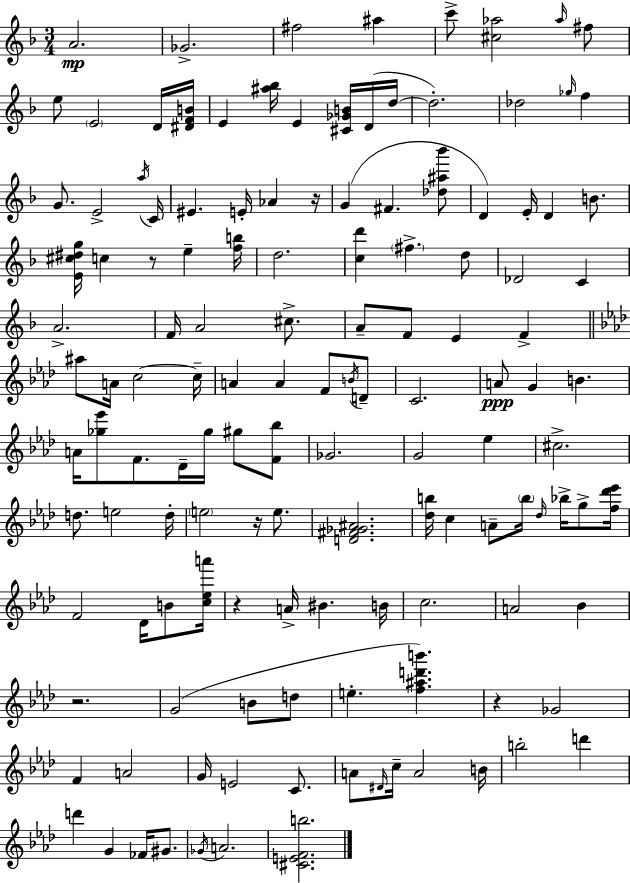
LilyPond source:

{
  \clef treble
  \numericTimeSignature
  \time 3/4
  \key f \major
  a'2.\mp | ges'2.-> | fis''2 ais''4 | c'''8-> <cis'' aes''>2 \grace { aes''16 } fis''8 | \break e''8 \parenthesize e'2 d'16 <dis' f' b'>16 | e'4 <ais'' bes''>16 e'4 <cis' ges' b'>16 d'16( d''16~ | d''2.-.) | des''2 \grace { ges''16 } f''4 | \break g'8. e'2-> \acciaccatura { a''16 } c'16 | eis'4. e'16-. aes'4 r16 | g'4( fis'4. <des'' ais'' bes'''>8 | d'4) e'16-. d'4 b'8. | \break <e' cis'' dis'' g''>16 c''4 r8 e''4-- <f'' b''>16 | d''2. | <c'' d'''>4 \parenthesize fis''4.-> d''8 | des'2 c'4 | \break a'2.-> | f'16 a'2 cis''8.-> | a'8-- f'8 e'4 f'4-> | \bar "||" \break \key aes \major ais''8 a'16 c''2~ c''16-- | a'4 a'4 f'8 \acciaccatura { b'16 } d'8-- | c'2. | a'8\ppp g'4 b'4. | \break a'16 <ges'' ees'''>8 f'8. des'16-- ges''16 gis''8 <f' bes''>8 | ges'2. | g'2 ees''4 | cis''2.-> | \break d''8. e''2 d''16-. | \parenthesize e''2 r16 e''8. | <d' fis' ges' ais'>2. | <des'' b''>16 c''4 a'8-- \parenthesize b''16 \grace { des''16 } bes''16-> g''8-> <f'' des''' ees'''>16 | \break f'2 des'16 b'8 <c'' ees'' a'''>16 | r4 a'16-> bis'4. b'16 | c''2. | a'2 bes'4 | \break r2. | g'2( b'8 d''8 | e''4.-. <f'' ais'' d''' b'''>4.) | r4 ges'2 | \break f'4 a'2 | g'16 e'2 c'8. | a'8 \grace { dis'16 } c''16-- a'2 b'16 | b''2-. d'''4 | \break d'''4 g'4 fes'16 gis'8. | \acciaccatura { ges'16 } a'2. | <cis' e' f' b''>2. | \bar "|."
}